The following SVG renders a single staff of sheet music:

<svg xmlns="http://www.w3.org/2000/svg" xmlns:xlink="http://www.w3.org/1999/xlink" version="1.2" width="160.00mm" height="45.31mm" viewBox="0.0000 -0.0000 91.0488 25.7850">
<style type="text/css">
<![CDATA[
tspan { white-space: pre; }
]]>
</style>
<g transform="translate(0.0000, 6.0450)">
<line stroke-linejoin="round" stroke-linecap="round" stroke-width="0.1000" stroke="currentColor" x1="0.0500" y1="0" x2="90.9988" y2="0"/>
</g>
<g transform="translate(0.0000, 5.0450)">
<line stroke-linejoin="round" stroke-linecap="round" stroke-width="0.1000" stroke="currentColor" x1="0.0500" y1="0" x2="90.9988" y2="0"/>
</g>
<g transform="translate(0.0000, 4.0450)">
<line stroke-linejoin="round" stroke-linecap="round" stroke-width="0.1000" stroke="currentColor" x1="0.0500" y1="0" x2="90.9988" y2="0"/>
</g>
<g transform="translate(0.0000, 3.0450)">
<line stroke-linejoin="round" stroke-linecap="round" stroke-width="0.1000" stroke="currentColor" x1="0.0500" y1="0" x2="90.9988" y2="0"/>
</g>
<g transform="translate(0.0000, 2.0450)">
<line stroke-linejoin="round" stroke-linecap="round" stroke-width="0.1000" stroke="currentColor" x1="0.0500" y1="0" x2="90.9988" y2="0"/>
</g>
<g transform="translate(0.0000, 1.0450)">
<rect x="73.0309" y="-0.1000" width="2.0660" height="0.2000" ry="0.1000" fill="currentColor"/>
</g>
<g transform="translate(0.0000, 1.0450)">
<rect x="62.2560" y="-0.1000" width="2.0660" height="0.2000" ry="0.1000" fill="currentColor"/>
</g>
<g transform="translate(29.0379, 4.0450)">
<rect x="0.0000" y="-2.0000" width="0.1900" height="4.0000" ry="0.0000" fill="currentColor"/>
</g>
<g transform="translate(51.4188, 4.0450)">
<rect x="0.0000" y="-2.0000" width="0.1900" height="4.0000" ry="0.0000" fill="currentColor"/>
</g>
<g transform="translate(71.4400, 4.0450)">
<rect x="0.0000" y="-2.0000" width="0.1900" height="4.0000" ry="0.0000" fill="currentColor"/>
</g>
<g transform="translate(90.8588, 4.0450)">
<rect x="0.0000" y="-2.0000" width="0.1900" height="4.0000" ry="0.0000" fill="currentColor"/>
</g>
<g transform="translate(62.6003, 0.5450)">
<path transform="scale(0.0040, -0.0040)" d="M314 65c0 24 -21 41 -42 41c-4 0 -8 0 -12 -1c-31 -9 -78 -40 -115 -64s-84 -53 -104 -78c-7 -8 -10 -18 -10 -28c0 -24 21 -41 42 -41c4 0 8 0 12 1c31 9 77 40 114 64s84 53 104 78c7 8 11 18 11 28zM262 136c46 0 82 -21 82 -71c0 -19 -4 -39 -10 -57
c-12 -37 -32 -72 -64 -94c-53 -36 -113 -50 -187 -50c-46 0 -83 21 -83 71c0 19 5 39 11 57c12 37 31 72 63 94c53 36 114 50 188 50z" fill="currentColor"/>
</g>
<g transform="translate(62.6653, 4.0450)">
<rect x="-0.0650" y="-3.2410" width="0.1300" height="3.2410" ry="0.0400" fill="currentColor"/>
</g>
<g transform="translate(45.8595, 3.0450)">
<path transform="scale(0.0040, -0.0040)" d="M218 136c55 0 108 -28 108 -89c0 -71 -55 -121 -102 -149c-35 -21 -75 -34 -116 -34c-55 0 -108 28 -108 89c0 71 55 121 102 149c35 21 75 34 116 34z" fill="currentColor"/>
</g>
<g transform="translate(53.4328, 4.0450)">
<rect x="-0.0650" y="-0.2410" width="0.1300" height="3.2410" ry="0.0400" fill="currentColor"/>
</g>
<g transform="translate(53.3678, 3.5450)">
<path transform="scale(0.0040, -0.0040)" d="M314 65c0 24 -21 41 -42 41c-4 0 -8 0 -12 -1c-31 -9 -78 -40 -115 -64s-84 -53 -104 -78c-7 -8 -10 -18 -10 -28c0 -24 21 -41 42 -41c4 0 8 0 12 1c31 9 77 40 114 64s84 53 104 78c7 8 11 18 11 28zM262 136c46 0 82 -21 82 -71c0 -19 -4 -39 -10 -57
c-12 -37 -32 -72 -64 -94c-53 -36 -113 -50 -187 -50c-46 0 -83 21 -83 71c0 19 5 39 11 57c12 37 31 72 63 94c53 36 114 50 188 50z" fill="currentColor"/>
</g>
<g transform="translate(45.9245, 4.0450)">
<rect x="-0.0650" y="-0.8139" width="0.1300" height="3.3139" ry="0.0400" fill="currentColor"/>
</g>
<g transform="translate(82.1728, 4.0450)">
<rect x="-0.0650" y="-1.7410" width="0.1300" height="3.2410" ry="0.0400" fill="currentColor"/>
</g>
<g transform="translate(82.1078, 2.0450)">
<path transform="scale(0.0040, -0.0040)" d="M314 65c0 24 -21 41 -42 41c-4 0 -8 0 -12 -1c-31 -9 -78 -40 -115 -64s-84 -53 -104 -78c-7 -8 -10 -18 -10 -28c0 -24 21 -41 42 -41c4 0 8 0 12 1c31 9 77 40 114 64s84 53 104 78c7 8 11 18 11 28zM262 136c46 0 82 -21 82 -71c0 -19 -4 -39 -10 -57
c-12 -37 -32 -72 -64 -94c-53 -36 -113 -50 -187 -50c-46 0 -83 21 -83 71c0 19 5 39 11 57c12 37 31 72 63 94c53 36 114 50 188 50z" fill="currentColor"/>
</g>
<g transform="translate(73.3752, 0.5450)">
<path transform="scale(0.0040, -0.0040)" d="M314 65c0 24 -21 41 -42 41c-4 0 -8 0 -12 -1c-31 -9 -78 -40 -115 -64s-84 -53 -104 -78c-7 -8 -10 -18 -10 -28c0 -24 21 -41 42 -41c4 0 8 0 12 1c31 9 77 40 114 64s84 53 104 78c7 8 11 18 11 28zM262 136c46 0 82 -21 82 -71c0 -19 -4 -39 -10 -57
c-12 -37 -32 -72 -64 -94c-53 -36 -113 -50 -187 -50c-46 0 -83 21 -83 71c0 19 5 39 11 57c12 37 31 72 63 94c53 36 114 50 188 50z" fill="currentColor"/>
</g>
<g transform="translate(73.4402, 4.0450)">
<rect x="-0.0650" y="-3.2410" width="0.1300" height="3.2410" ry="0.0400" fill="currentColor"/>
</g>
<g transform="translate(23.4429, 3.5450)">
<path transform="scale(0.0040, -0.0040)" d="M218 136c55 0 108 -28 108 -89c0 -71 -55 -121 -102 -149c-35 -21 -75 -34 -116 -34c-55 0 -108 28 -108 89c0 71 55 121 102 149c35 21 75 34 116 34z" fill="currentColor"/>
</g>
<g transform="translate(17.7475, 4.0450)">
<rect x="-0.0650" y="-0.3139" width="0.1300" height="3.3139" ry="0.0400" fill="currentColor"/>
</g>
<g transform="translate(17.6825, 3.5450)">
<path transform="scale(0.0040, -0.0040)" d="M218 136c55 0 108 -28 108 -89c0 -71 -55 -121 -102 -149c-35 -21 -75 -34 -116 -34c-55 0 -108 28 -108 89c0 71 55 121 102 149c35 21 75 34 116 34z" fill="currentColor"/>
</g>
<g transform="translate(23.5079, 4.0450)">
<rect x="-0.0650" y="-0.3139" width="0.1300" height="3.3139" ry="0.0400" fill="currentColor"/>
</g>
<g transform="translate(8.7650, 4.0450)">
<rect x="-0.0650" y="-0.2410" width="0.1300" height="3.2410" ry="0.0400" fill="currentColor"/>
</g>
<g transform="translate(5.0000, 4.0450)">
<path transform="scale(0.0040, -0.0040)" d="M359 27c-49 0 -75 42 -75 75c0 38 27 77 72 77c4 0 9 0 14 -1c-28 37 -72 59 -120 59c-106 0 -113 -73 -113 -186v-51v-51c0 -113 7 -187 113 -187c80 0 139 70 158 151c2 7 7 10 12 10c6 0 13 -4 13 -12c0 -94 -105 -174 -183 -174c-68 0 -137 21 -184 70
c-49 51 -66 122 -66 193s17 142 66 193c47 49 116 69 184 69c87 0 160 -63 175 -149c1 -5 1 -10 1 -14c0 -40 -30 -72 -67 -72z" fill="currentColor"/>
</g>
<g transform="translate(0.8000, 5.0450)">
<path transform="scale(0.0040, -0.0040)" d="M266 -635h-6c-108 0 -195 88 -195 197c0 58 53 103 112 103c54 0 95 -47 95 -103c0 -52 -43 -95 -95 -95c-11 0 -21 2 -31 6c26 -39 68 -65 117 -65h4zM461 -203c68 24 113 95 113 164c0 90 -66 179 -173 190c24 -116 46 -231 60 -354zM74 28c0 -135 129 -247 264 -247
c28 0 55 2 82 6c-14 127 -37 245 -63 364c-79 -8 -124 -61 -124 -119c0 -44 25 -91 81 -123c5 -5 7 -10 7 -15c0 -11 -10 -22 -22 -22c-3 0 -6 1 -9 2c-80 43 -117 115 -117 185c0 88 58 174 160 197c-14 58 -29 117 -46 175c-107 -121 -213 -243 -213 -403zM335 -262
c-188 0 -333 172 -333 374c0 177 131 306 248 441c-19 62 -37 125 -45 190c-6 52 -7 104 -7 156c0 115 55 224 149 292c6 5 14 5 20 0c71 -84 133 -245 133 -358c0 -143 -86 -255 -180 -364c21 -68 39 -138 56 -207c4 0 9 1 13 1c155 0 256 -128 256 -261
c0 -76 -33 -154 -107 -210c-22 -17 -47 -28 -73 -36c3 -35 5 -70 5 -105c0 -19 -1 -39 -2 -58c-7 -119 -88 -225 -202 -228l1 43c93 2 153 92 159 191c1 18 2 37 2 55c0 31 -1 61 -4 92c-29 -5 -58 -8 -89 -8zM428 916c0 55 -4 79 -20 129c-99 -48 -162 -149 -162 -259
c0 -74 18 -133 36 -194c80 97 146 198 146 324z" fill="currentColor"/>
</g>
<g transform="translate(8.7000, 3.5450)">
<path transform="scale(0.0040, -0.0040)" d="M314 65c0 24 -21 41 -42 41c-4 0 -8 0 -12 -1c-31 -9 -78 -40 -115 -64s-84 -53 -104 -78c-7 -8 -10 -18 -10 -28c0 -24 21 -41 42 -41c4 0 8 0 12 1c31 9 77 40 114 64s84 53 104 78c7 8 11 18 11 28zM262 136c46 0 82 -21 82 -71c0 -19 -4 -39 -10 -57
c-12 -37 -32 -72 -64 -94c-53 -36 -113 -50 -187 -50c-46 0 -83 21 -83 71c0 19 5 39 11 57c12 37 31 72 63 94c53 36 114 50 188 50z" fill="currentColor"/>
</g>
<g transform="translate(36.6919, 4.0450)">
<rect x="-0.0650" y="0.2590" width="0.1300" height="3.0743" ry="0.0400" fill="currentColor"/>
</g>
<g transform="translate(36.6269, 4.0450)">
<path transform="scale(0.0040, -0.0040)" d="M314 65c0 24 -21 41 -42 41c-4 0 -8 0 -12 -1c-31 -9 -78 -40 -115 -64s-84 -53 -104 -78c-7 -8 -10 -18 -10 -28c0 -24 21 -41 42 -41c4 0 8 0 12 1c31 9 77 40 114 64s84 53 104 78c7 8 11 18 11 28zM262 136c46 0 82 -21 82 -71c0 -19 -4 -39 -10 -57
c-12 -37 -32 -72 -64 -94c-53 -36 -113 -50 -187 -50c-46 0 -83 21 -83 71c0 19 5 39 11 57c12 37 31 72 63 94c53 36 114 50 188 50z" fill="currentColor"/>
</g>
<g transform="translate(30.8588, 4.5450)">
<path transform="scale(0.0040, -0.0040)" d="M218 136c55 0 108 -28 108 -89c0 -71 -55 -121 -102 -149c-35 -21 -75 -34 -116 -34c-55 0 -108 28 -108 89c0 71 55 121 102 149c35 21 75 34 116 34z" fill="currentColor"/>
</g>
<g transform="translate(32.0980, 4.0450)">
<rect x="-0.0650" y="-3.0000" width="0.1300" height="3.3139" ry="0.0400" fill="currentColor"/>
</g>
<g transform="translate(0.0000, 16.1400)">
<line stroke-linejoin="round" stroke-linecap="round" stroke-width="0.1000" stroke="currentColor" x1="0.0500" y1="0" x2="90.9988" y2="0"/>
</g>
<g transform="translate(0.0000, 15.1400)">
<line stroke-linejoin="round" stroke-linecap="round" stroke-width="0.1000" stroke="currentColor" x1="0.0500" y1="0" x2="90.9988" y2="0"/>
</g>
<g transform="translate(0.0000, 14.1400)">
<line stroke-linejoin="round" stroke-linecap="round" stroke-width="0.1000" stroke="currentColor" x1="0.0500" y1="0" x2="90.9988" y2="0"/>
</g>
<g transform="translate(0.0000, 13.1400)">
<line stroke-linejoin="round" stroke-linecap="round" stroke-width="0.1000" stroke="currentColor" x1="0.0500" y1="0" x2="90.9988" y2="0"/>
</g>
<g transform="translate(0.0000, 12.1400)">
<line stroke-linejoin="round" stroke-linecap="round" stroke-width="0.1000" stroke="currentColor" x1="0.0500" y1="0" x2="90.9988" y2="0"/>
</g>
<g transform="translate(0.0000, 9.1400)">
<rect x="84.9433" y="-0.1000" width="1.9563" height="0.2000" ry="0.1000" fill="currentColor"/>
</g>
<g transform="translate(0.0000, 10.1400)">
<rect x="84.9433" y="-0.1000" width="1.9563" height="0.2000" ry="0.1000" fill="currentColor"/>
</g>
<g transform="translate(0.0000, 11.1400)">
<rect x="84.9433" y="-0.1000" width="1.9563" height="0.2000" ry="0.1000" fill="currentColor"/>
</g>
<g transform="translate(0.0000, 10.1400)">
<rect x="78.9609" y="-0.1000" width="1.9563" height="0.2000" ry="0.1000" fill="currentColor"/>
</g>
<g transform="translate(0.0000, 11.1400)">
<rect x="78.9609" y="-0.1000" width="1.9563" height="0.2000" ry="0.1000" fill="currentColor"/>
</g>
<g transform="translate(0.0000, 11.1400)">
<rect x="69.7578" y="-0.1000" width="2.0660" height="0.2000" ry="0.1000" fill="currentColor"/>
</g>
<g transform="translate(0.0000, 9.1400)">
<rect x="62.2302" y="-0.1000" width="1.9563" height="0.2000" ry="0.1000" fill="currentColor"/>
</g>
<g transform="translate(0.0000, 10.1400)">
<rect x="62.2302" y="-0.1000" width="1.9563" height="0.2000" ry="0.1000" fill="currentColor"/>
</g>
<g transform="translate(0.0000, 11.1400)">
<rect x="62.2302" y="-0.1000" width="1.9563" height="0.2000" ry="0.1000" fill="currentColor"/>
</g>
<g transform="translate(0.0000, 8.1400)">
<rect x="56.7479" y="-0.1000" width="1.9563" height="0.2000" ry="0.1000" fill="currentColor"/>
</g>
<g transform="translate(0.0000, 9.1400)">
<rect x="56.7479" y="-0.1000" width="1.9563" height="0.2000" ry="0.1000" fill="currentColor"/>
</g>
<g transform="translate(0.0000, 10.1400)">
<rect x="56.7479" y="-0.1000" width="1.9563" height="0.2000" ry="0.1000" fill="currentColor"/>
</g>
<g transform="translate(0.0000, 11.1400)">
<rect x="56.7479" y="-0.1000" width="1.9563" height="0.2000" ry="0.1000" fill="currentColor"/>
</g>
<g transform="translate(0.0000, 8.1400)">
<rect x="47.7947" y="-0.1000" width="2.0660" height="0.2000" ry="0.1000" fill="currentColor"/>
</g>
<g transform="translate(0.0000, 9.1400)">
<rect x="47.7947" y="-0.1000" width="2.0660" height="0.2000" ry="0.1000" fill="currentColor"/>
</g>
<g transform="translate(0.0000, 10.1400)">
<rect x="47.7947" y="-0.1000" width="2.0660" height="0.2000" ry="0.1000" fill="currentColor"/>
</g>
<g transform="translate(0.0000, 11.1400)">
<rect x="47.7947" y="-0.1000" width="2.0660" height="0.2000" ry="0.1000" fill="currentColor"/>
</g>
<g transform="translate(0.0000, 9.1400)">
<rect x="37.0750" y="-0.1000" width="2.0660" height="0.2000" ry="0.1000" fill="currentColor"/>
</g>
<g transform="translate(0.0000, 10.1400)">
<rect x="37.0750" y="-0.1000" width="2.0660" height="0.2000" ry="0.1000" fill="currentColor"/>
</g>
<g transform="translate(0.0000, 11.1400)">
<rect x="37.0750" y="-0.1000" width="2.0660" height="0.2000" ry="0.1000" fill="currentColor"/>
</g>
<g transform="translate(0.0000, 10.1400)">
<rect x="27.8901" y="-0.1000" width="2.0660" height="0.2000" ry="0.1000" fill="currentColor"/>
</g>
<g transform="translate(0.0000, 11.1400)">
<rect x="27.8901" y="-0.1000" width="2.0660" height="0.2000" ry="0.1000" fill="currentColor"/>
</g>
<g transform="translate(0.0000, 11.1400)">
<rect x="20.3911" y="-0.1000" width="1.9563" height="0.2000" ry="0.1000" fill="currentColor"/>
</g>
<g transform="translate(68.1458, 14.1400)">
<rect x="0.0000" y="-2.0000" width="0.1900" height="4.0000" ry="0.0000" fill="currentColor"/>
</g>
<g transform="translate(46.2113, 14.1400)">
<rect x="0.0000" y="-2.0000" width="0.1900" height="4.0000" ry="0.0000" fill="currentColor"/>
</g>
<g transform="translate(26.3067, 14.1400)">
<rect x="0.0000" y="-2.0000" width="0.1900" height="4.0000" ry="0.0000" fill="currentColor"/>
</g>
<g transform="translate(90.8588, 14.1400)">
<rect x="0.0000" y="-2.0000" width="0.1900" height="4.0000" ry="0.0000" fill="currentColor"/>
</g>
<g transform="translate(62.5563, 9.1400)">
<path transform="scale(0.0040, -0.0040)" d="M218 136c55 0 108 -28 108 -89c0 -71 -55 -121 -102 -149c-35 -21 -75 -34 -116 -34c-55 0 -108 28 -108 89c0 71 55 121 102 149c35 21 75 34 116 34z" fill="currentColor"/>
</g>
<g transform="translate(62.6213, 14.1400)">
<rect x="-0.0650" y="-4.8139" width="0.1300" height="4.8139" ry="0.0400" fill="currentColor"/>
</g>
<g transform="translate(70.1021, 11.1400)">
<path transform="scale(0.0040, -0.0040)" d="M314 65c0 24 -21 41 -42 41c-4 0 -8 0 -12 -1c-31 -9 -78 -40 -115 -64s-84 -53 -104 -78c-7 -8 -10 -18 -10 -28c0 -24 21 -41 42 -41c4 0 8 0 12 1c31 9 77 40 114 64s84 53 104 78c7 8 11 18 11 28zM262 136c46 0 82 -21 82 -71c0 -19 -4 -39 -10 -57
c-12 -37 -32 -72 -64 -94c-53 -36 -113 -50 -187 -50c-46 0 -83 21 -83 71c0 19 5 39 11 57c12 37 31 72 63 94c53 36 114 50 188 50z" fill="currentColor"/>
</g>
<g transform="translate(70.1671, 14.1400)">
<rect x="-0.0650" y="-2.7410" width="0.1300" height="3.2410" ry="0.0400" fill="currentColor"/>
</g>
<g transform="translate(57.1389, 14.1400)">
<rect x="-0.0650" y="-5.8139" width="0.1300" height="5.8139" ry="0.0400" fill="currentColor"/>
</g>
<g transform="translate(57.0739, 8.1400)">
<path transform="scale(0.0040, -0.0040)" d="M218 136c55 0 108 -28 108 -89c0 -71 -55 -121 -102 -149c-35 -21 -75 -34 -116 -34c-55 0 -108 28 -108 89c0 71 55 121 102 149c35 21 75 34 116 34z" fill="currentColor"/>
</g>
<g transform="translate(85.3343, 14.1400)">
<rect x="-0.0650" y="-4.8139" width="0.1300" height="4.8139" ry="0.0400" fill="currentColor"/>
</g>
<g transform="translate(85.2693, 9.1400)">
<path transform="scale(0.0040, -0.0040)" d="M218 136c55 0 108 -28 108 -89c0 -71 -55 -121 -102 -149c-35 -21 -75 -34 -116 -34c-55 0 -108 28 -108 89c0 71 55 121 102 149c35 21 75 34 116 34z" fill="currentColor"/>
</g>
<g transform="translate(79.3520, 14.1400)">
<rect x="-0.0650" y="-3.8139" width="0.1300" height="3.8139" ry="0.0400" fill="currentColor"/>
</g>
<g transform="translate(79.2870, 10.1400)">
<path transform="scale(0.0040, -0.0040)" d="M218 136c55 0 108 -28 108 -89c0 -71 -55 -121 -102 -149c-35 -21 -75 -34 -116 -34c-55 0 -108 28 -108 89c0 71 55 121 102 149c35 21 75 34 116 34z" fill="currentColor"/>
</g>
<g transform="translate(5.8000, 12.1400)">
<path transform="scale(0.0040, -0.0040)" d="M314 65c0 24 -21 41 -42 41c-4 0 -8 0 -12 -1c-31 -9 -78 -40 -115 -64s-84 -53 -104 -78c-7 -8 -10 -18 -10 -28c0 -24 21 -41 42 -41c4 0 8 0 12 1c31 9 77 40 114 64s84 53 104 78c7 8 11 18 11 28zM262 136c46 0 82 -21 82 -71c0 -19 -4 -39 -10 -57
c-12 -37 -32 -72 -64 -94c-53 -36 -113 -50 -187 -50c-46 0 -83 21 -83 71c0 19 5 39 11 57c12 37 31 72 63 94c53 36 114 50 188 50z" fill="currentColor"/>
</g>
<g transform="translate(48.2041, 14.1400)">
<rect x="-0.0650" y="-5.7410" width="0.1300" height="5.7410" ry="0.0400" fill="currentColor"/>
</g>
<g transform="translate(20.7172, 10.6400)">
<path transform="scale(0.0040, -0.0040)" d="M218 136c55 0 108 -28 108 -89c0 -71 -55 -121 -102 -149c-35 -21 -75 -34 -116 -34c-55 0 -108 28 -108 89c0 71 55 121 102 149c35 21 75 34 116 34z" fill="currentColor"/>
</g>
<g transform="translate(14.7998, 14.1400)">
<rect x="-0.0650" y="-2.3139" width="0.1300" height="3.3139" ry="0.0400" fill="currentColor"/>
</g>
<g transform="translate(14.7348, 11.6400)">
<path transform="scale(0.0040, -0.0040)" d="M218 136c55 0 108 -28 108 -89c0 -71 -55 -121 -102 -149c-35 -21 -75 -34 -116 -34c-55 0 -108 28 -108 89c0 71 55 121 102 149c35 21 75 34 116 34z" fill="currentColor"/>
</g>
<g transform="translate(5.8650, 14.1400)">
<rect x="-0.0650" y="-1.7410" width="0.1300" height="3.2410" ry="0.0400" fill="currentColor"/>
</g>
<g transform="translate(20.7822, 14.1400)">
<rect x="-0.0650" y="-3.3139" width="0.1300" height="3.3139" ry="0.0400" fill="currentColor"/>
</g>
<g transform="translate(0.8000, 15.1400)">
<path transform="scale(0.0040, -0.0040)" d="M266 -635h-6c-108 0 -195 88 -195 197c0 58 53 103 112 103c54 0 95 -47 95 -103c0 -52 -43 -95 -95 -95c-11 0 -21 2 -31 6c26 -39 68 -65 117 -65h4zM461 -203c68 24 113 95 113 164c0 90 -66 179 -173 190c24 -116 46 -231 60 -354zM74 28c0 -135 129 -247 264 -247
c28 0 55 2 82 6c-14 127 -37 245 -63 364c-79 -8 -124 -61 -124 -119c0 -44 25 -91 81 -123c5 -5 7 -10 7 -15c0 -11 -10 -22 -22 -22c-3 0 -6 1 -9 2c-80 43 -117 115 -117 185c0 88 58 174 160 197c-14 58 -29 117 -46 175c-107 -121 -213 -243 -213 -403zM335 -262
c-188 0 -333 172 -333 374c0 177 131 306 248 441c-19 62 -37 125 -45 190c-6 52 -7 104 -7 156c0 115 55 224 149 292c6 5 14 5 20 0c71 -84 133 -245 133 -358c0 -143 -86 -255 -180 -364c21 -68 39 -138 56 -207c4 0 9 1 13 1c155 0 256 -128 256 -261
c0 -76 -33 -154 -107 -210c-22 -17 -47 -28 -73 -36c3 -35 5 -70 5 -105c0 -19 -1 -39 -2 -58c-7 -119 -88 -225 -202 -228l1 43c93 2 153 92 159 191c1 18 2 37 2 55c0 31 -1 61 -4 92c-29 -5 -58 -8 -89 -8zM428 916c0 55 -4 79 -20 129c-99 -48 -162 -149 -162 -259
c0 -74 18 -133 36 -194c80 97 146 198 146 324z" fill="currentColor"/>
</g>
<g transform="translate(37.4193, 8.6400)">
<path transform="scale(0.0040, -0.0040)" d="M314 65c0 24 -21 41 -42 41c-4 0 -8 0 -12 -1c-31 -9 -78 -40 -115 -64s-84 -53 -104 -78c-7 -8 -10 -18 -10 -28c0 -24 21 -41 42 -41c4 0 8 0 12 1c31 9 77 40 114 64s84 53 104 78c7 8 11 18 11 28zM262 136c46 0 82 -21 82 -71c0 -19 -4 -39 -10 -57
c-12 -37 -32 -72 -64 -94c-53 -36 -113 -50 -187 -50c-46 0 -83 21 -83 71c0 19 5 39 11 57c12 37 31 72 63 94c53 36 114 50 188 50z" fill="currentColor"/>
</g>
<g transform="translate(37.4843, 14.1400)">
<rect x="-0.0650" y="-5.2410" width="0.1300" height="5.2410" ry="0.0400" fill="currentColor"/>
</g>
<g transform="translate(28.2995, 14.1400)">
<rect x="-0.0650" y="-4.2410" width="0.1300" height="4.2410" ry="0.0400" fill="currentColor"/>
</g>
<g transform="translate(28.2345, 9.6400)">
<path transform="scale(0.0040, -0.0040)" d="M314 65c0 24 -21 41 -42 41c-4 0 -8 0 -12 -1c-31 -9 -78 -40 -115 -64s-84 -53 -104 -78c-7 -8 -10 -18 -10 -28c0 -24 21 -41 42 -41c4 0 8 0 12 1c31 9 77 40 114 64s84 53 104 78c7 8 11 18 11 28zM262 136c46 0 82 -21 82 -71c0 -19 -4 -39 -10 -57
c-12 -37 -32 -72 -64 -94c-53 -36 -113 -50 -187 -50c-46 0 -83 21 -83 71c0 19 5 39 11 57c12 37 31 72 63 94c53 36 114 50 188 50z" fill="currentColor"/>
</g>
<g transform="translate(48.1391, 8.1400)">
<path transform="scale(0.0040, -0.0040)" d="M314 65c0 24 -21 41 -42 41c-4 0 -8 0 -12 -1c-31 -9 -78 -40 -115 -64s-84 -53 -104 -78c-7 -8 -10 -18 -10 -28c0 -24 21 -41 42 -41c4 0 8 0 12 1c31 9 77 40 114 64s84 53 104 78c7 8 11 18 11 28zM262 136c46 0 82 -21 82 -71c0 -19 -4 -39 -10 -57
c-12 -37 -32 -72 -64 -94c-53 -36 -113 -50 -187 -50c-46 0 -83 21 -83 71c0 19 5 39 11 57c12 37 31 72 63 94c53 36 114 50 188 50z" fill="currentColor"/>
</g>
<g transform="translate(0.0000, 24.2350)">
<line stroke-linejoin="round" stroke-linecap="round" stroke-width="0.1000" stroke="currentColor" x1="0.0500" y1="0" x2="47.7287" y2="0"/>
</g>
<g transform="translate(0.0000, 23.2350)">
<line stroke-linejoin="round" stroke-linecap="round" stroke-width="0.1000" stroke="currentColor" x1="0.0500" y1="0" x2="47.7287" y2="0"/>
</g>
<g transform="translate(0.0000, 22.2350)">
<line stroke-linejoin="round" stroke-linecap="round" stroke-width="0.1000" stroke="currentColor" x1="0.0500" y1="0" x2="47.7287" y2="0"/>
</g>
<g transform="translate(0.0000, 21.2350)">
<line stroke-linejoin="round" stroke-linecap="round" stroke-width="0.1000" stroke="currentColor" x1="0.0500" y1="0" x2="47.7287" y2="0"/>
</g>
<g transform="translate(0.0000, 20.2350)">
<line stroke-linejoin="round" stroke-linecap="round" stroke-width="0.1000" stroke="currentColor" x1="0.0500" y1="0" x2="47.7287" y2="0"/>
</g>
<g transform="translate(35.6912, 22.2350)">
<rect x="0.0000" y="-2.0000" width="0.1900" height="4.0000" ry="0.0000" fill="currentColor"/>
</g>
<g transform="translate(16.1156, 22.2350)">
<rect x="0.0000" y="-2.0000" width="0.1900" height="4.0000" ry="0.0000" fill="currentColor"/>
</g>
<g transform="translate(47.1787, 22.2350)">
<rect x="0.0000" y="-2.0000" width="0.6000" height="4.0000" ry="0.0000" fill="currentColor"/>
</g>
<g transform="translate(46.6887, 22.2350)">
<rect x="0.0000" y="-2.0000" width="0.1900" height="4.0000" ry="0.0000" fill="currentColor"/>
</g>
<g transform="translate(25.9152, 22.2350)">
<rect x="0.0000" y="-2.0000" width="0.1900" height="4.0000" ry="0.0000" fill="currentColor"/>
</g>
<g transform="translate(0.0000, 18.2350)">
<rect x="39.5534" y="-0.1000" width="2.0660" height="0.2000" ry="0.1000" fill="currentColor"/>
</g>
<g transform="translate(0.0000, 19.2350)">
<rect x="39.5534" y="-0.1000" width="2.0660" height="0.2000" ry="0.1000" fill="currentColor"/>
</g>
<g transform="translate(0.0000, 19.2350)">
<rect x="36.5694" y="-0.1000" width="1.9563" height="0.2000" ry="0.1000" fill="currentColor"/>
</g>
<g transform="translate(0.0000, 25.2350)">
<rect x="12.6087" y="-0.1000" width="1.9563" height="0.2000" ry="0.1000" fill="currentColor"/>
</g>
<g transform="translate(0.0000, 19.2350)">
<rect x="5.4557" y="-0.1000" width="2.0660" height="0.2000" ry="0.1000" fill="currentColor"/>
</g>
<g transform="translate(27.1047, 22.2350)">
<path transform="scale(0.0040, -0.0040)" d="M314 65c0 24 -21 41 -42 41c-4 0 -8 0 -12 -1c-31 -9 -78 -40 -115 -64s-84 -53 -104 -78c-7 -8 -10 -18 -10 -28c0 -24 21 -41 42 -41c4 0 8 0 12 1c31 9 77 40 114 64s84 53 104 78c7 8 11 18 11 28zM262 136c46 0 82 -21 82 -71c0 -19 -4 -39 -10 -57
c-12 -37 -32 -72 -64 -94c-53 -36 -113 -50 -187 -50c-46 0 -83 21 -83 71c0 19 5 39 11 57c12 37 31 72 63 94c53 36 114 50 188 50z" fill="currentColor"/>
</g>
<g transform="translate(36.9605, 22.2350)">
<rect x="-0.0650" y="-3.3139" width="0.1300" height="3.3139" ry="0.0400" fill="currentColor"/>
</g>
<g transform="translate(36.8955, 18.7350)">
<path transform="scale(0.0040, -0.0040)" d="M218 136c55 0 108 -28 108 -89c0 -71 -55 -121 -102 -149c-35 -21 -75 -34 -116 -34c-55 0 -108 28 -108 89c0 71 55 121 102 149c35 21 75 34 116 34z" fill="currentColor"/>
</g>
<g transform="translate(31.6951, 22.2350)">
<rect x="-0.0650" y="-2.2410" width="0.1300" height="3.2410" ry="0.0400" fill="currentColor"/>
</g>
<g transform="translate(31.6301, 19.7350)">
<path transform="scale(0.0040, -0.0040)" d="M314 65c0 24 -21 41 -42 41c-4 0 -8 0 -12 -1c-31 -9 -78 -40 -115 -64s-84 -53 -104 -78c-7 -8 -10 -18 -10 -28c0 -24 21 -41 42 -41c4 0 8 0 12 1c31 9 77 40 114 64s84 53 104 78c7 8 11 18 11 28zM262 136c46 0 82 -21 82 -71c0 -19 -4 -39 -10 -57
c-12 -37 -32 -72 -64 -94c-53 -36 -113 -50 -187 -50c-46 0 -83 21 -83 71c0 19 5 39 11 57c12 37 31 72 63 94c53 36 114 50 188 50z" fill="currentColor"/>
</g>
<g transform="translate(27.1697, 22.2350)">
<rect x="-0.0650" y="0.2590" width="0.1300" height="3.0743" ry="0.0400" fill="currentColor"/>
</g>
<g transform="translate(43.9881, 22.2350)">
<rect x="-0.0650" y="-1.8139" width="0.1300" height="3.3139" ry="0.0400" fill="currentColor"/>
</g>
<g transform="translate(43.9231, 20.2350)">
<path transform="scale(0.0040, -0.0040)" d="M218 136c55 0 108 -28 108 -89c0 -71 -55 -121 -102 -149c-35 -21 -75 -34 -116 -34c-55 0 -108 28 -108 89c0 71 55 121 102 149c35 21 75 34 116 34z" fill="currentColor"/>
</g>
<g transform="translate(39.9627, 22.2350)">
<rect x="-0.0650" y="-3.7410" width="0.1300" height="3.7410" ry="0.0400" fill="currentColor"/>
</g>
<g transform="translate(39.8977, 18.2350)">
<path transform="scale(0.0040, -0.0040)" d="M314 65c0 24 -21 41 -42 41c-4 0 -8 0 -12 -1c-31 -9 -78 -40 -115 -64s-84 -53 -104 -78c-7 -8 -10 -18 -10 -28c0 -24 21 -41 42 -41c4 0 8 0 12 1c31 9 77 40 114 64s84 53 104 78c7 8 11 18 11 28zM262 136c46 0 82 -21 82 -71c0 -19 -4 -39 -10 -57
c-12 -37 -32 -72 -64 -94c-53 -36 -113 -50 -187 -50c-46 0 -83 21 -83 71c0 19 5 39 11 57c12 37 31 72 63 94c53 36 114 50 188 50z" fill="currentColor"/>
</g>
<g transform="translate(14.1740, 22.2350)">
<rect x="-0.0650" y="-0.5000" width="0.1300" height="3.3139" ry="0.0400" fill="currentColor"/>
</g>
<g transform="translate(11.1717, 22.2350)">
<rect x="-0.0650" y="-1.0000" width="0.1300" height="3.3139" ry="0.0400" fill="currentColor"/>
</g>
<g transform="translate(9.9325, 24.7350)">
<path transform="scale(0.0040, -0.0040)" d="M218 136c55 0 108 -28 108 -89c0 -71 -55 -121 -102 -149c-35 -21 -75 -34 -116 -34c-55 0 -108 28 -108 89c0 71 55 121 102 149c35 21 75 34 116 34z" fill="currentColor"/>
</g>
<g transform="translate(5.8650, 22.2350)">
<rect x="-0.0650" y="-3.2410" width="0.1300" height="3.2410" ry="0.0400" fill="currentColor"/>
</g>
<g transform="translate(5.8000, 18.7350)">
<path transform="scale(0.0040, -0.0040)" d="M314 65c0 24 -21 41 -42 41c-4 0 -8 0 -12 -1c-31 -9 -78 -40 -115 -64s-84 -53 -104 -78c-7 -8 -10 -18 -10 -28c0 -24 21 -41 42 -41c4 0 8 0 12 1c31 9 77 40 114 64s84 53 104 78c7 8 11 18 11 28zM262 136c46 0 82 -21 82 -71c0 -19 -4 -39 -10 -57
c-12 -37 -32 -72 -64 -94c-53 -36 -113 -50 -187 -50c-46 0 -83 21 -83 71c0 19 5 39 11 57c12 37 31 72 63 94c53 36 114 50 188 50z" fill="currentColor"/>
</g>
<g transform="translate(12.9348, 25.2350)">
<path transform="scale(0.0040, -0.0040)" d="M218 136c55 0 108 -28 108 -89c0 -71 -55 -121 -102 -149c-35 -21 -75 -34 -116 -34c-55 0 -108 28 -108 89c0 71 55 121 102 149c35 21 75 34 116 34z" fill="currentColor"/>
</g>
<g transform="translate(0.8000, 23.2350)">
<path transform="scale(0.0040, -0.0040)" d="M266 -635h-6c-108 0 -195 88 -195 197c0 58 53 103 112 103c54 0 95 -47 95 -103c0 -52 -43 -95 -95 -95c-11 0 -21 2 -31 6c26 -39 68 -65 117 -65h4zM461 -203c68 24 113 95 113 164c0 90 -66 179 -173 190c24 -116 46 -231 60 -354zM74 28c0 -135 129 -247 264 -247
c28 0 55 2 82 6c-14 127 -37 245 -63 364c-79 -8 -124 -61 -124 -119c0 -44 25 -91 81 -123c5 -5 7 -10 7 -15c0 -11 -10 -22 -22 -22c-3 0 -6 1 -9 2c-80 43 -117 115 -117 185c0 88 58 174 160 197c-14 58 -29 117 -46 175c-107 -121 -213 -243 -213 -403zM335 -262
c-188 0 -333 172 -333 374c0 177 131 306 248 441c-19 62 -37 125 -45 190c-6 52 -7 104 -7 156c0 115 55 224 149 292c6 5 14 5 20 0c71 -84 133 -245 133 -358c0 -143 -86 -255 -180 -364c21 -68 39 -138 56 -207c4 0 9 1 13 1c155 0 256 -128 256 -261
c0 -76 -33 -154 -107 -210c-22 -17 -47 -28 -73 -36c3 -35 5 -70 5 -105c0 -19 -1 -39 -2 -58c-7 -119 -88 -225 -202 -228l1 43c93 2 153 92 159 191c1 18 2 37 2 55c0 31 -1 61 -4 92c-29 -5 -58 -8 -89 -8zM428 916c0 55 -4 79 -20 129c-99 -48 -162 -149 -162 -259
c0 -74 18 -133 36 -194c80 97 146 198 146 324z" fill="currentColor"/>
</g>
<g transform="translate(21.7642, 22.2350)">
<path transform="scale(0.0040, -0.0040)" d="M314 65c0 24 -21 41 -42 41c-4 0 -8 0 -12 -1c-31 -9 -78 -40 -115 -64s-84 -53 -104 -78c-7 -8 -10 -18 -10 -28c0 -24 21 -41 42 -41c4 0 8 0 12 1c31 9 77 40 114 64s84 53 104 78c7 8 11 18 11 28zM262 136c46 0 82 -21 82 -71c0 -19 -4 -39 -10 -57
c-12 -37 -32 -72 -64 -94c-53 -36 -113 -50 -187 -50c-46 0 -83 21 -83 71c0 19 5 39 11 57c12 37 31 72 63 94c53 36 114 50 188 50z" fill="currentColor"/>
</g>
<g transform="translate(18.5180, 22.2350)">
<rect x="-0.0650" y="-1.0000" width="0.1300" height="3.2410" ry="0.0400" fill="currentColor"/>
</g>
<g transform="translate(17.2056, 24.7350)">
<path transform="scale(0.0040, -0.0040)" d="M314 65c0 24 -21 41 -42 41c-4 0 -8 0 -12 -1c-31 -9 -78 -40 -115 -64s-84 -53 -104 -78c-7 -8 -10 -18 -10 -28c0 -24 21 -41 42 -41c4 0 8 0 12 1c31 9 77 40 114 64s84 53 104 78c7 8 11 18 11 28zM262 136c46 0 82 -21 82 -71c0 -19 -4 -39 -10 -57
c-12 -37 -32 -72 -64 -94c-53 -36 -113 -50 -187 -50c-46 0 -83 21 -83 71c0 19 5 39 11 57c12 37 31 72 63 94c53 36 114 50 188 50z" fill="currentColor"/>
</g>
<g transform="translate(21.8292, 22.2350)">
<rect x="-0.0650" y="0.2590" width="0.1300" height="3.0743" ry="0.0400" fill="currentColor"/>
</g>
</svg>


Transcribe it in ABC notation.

X:1
T:
M:C
L:1/8
K:C
c4 c2 c2 | A2 B4 d2 | c4 b4 | b4 f4 |
f4 g2 b2 | d'4 f'4 | g'4 g'2 e'2 | a4 c'2 e'2 |
b4 D2 C2 | D4 B4 | B4 g4 | b2 c'4 f2 |]